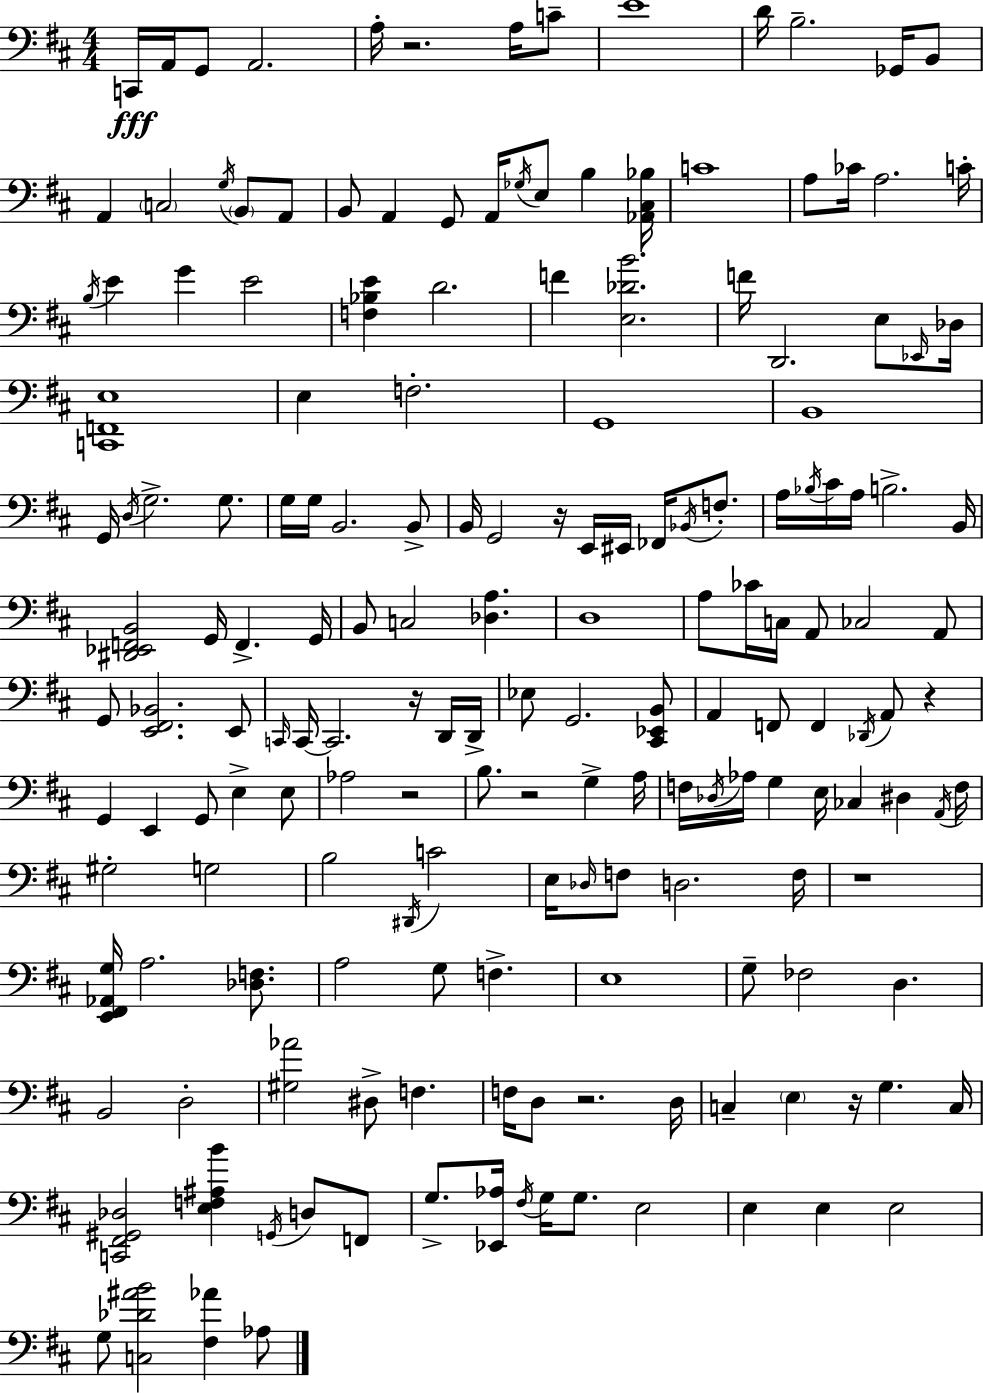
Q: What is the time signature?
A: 4/4